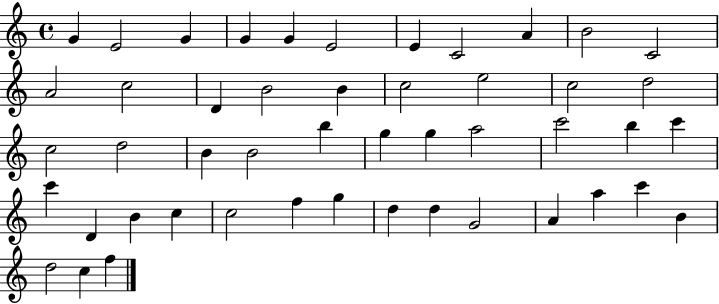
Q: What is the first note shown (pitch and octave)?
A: G4